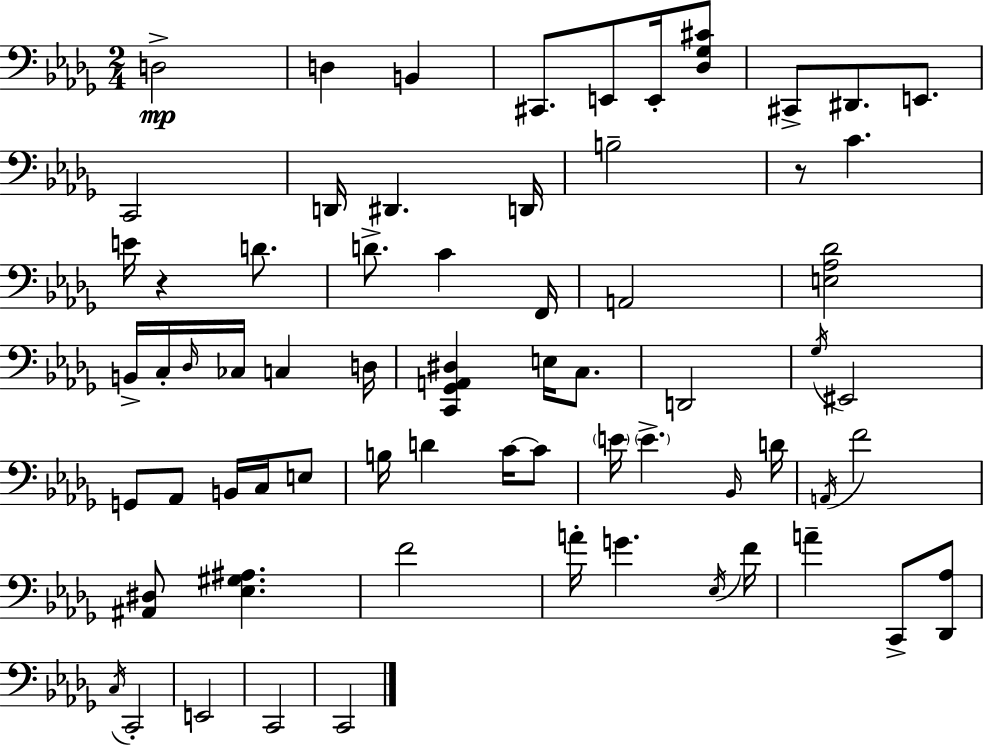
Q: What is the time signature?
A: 2/4